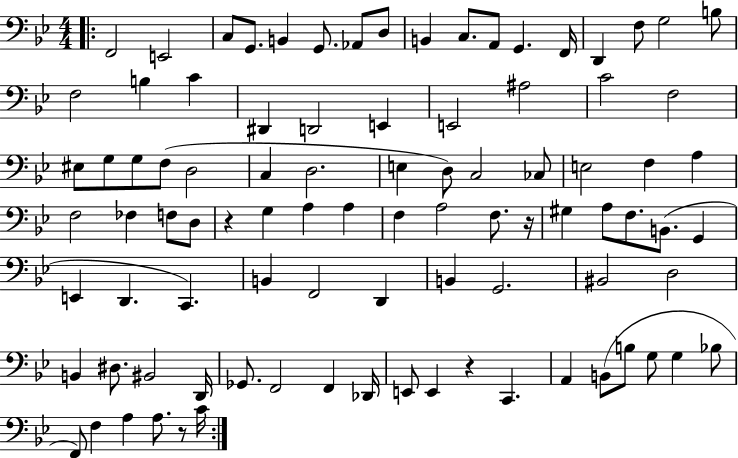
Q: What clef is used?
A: bass